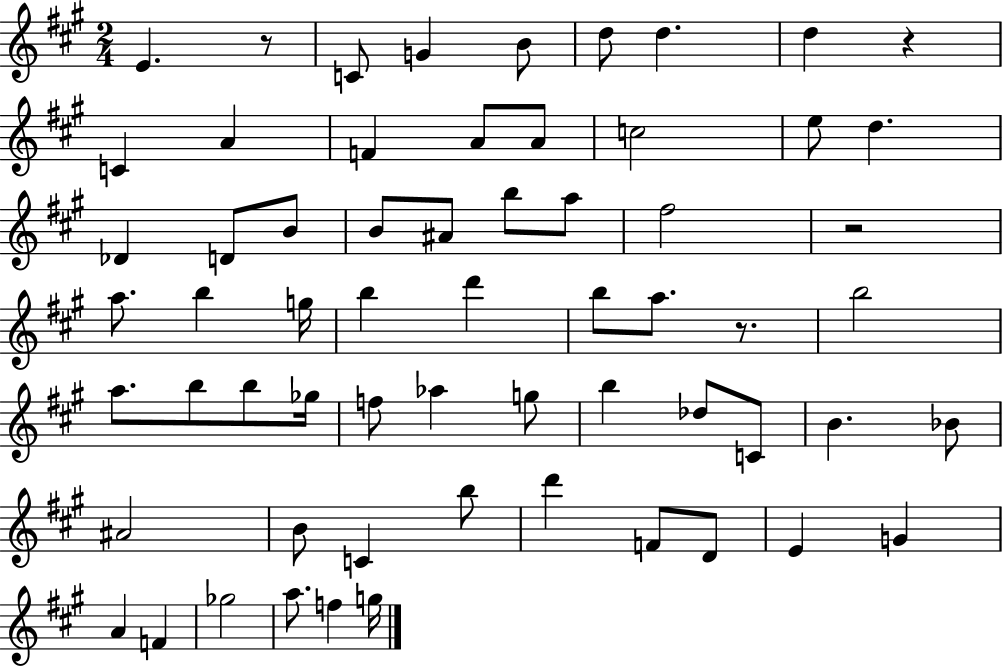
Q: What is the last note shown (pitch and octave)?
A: G5